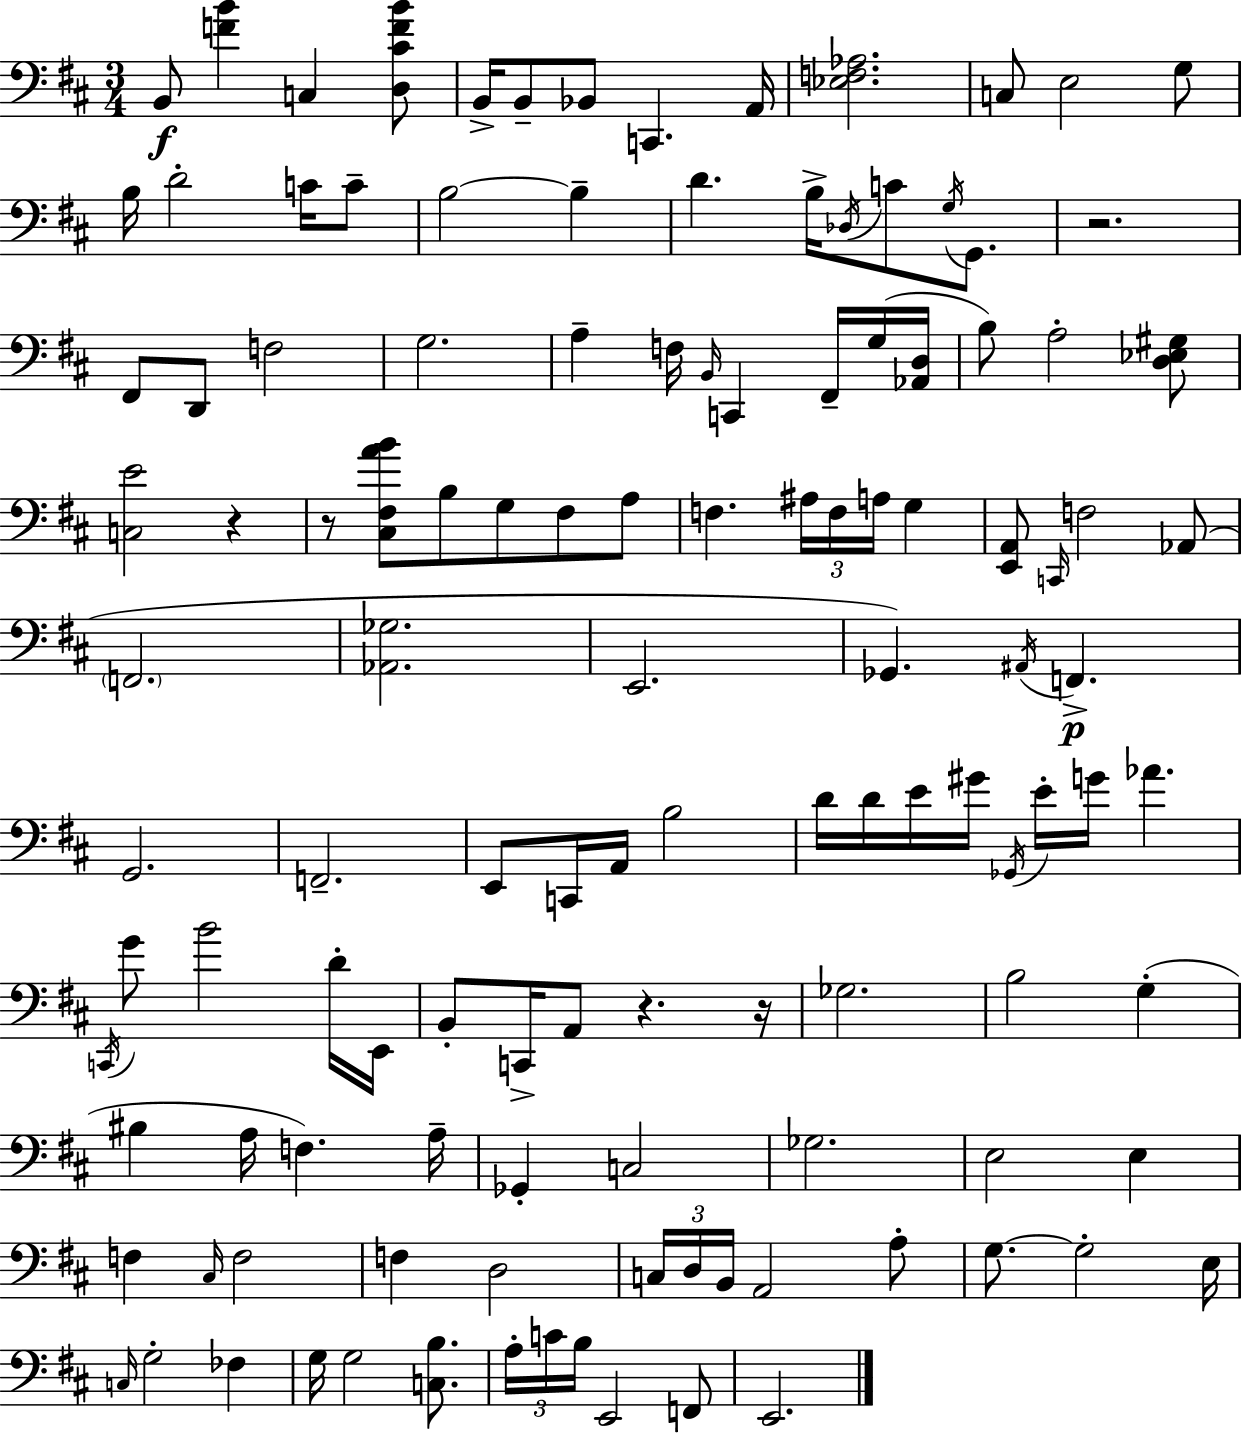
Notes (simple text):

B2/e [F4,B4]/q C3/q [D3,C#4,F4,B4]/e B2/s B2/e Bb2/e C2/q. A2/s [Eb3,F3,Ab3]/h. C3/e E3/h G3/e B3/s D4/h C4/s C4/e B3/h B3/q D4/q. B3/s {Db3/s} C4/e {G3/s} G2/e. R/h. F#2/e D2/e F3/h G3/h. A3/q F3/s {B2/s} C2/q F#2/s G3/s [Ab2,D3]/s B3/e A3/h [D3,Eb3,G#3]/e [C3,E4]/h R/q R/e [C#3,F#3,A4,B4]/e B3/e G3/e F#3/e A3/e F3/q. 3(A#3/s F3/s A3/s) G3/q [E2,A2]/e {C2/s} F3/h Ab2/e F2/h. [Ab2,Gb3]/h. E2/h. Gb2/q. {A#2/s} F2/q. G2/h. F2/h. E2/e C2/s A2/s B3/h D4/s D4/s E4/s G#4/s {Gb2/s} E4/s G4/s Ab4/q. {C2/s} G4/e B4/h D4/s E2/s B2/e C2/s A2/e R/q. R/s Gb3/h. B3/h G3/q B#3/q A3/s F3/q. A3/s Gb2/q C3/h Gb3/h. E3/h E3/q F3/q {C#3/s} F3/h F3/q D3/h 3(C3/s D3/s B2/s) A2/h A3/e G3/e. G3/h E3/s {C3/s} G3/h Fb3/q G3/s G3/h [C3,B3]/e. 3(A3/s C4/s B3/s) E2/h F2/e E2/h.